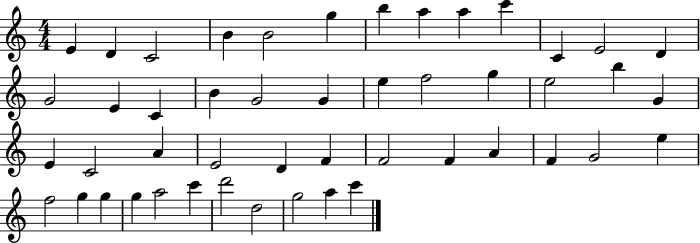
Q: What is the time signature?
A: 4/4